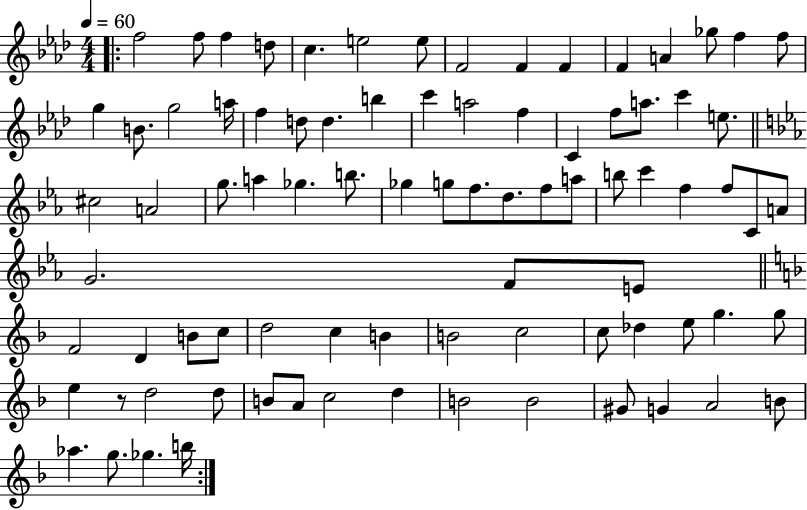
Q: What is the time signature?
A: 4/4